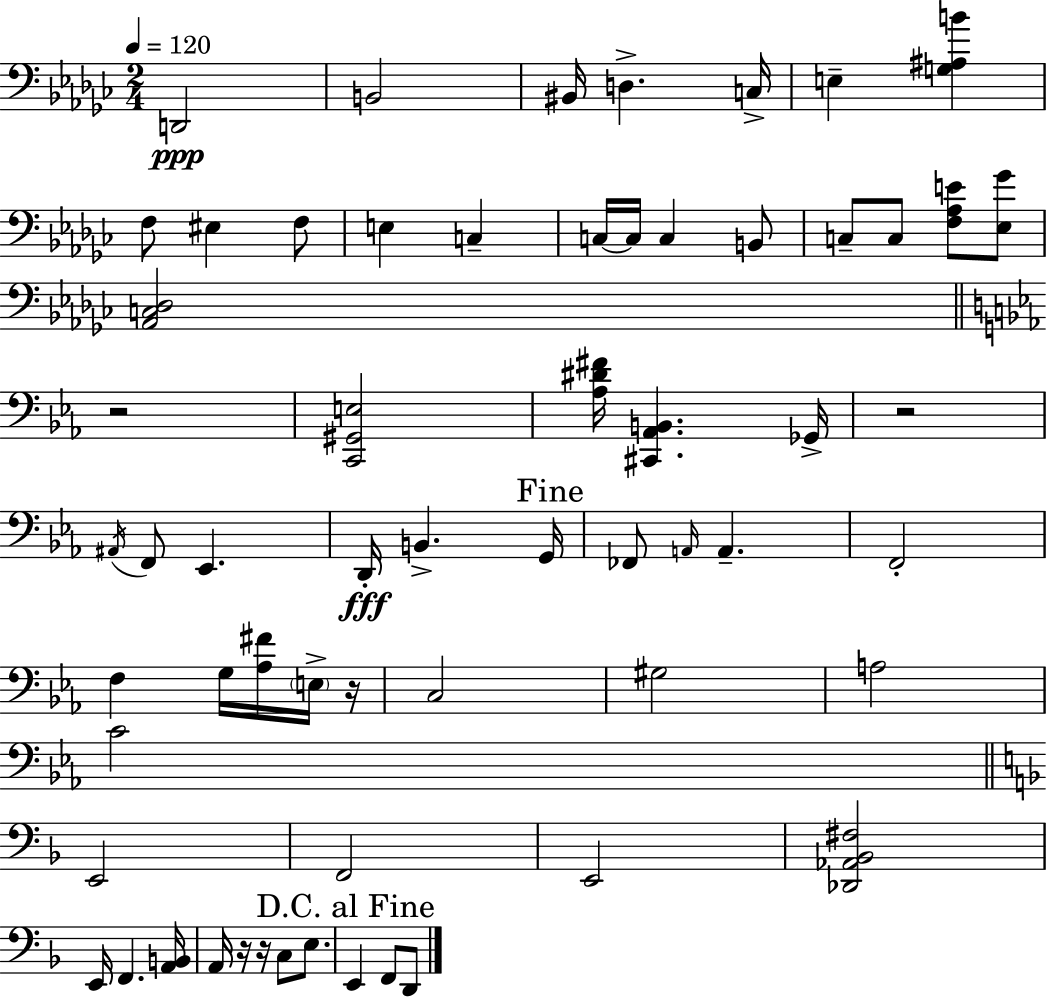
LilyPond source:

{
  \clef bass
  \numericTimeSignature
  \time 2/4
  \key ees \minor
  \tempo 4 = 120
  d,2\ppp | b,2 | bis,16 d4.-> c16-> | e4-- <g ais b'>4 | \break f8 eis4 f8 | e4 c4-- | c16~ c16 c4 b,8 | c8-- c8 <f aes e'>8 <ees ges'>8 | \break <aes, c des>2 | \bar "||" \break \key ees \major r2 | <c, gis, e>2 | <aes dis' fis'>16 <cis, aes, b,>4. ges,16-> | r2 | \break \acciaccatura { ais,16 } f,8 ees,4. | d,16-.\fff b,4.-> g,16 | \once \override Score.RehearsalMark.break-visibility = #begin-of-line-invisible \once \override Score.RehearsalMark.self-alignment-X = #RIGHT \mark "Fine" fes,8 \grace { a,16 } a,4.-- | f,2-. | \break f4 g16 <aes fis'>16 \parenthesize e16-> r16 | c2 | gis2 | a2 | \break c'2 | \bar "||" \break \key f \major e,2 | f,2 | e,2 | <des, aes, bes, fis>2 | \break e,16 f,4. <a, b,>16 | a,16 r16 r16 c8 e8. | e,4 f,8 d,8 | \once \override Score.RehearsalMark.break-visibility = #begin-of-line-invisible \once \override Score.RehearsalMark.self-alignment-X = #RIGHT \mark "D.C. al Fine" \bar "|."
}